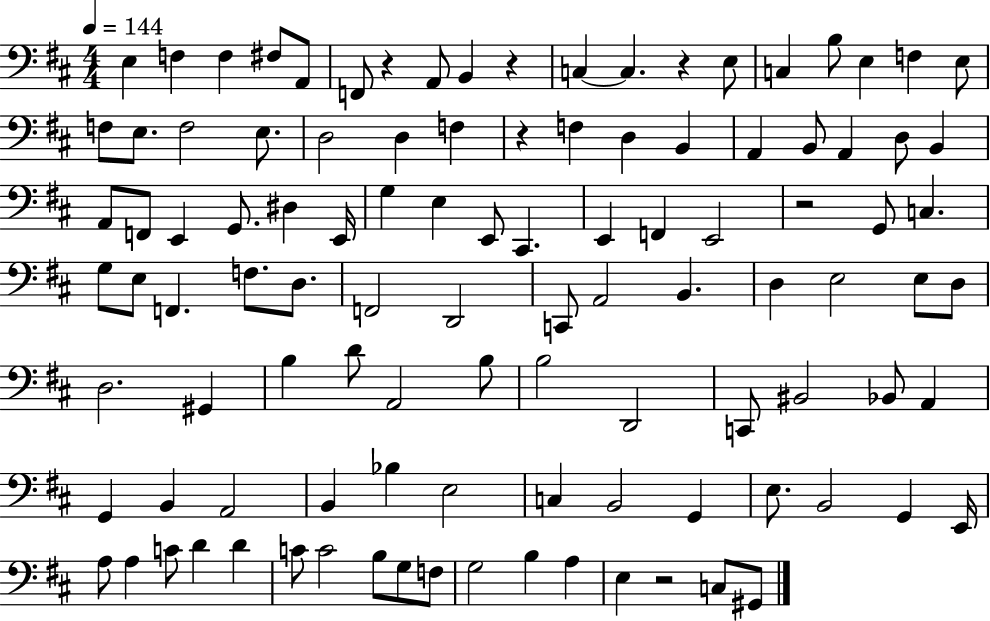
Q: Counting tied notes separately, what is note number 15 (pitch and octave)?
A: F3